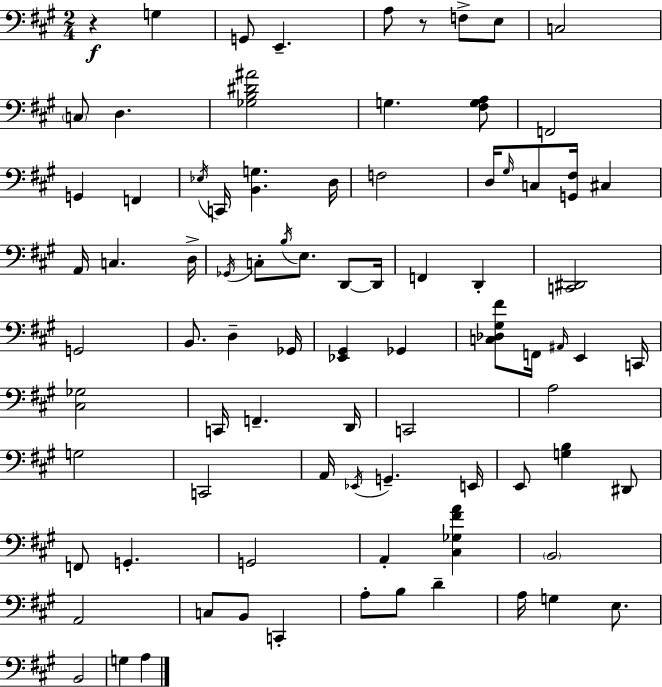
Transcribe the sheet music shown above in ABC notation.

X:1
T:
M:2/4
L:1/8
K:A clef=bass
!f!z2 =G,2 | =G,, !tenuto!E,,3 | A, z !accent!=F, E, | =C,4 |
=C, D,3 | [_G,B,^D^A]4 | =G,3 [F,=G,A,] | =F,,4 |
=G,,2 =F,,2 | {/_E,/2} =C,,/2 [B,,=G,]3 D,/2 | =F,4 | D,/2 {G,/2} =C, [=G,,F,]/2 ^C,2 |
A,,/2 =C,3 !accent!D,/2 | {/_G,,/2} .=C, {/B,/2} E,3/2 D,,- D,,/2 | =F,,2 .D,,2 | [=C,,^D,,]4 |
=G,,4 | B,,3/2 !tenuto!D,2 _G,,/2 | [_E,,G,,]2 _G,,2 | [=C,_D,G,F] =F,,/2 {^A,,/2} E,,2 =C,,/2 |
[C,_G,]4 | =C,,/2 !tenuto!=F,,3 D,,/2 | =C,,4 | A,4 |
=G,4 | =C,,4 | A,,/2 {/_E,,/2} !tenuto!=G,,3 =E,,/2 | E,, [=G,B,]2 ^D,, |
=F,, .=G,,3 | =G,,4 | .A,,2 [C,_G,FA]2 | B,,4 |
A,,4 | =C, B,, .=C,,2 | .A, B, !tenuto!D2 | A,/2 =G,2 E,3/2 |
B,,4 | =G,2 A,2 |]